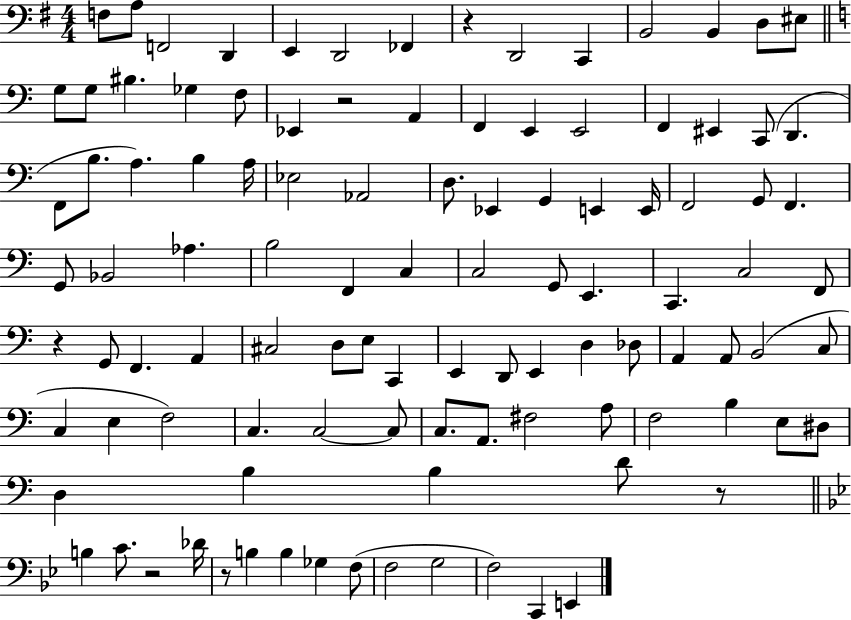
{
  \clef bass
  \numericTimeSignature
  \time 4/4
  \key g \major
  f8 a8 f,2 d,4 | e,4 d,2 fes,4 | r4 d,2 c,4 | b,2 b,4 d8 eis8 | \break \bar "||" \break \key c \major g8 g8 bis4. ges4 f8 | ees,4 r2 a,4 | f,4 e,4 e,2 | f,4 eis,4 c,8( d,4. | \break f,8 b8. a4.) b4 a16 | ees2 aes,2 | d8. ees,4 g,4 e,4 e,16 | f,2 g,8 f,4. | \break g,8 bes,2 aes4. | b2 f,4 c4 | c2 g,8 e,4. | c,4. c2 f,8 | \break r4 g,8 f,4. a,4 | cis2 d8 e8 c,4 | e,4 d,8 e,4 d4 des8 | a,4 a,8 b,2( c8 | \break c4 e4 f2) | c4. c2~ c8 | c8. a,8. fis2 a8 | f2 b4 e8 dis8 | \break d4 b4 b4 d'8 r8 | \bar "||" \break \key g \minor b4 c'8. r2 des'16 | r8 b4 b4 ges4 f8( | f2 g2 | f2) c,4 e,4 | \break \bar "|."
}